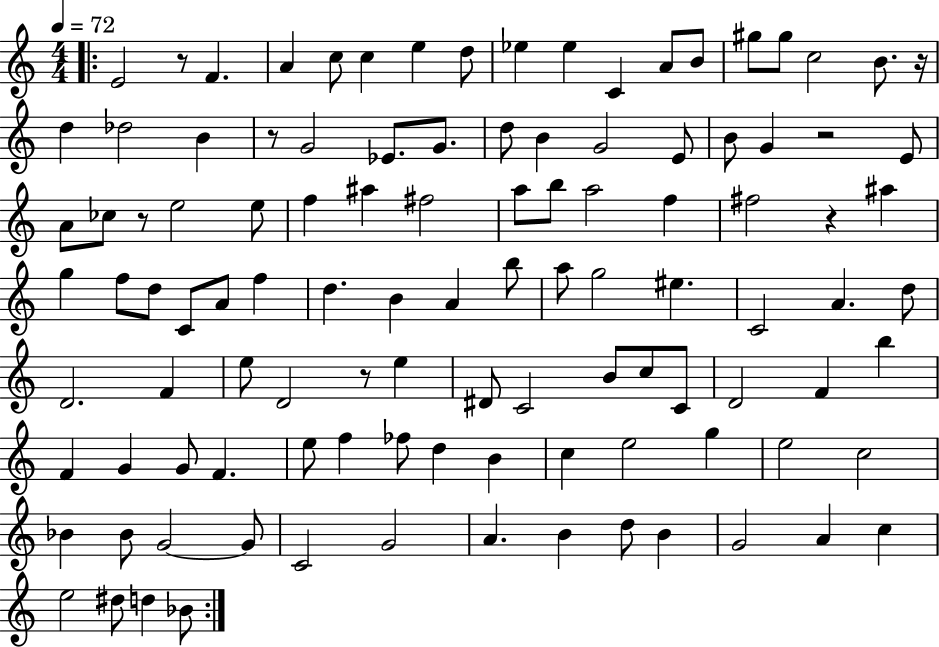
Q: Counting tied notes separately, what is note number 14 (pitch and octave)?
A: G#5